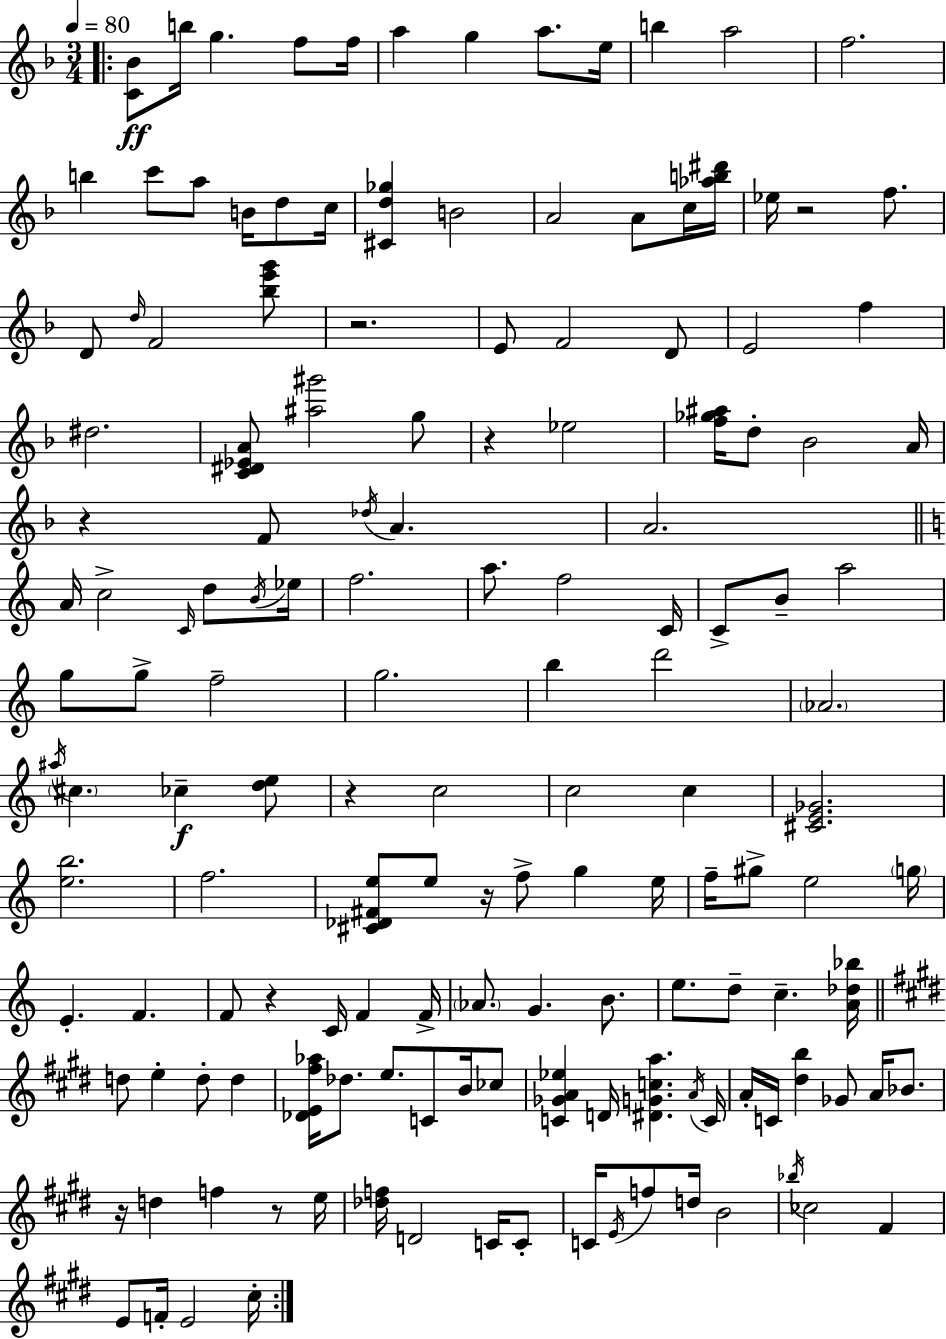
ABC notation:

X:1
T:
M:3/4
L:1/8
Q:1/4=80
K:Dm
|: !ff![CB] =b/2 g3 f f/2 | a2 g2 a3/2 e/2 | =b2 a4 | f6 |
=b2 c' a =B/2 d c/2 | [^Cd_g]2 =B4 | A4 A c/2 [_a=b^d']/2 | _e/2 z4 f3/2 |
D {d/2} F4 [be'g'] | z6 | E F4 D | E4 f2 |
^d6 | [C^D_EA] [^a^g']4 =g | z2 _e4 | [f_g^a]/2 .d B4 =A/2 |
z2 F {/_d/2} A3 | A6 ||
K:C
A/2 !accent!c4 {C/2} d {/B/2} _e/2 | f6 | a3/2 f4 C/2 | !accent!C !tenuto!B a4 |
g !accent!g !tenuto!f4 | g6 | b2 d'4 | _A6 |
{/^a/2} ^c3 !f!!tenuto!_c2 [de] | z2 c4 | c4 c2 | [^CE_G]6 |
[eb]6 | f6 | [^C_D^Fe] e z/2 !accent!=f g2 e/2 | !tenuto!f/2 !accent!^g e4 =g/2 |
.E3 F3 | F z2 C/2 F2 !accent!F/2 | _A3/2 G3 B3/2 | e3/2 !tenuto!d !tenuto!c3 [A_d_b]/2 ||
K:E
=d .e2 .=d =d2 | [_DEf_a]/2 _d3/2 e3/2 =C B/2 _c | [=C_GA_e]2 =D/2 [^D=G=ca]3 {/A/2} =C/2 | .A/2 =C/2 [db]2 _G A/2 _B3/2 |
z/2 =d2 =f2 z e/2 | [_d=f]/2 =D4 =C/2 .=C | =C/2 {/E/2} =f =d/2 B4 | {/_b/2} _c4 F2 |
E .=F/2 E4 .c/2 :|